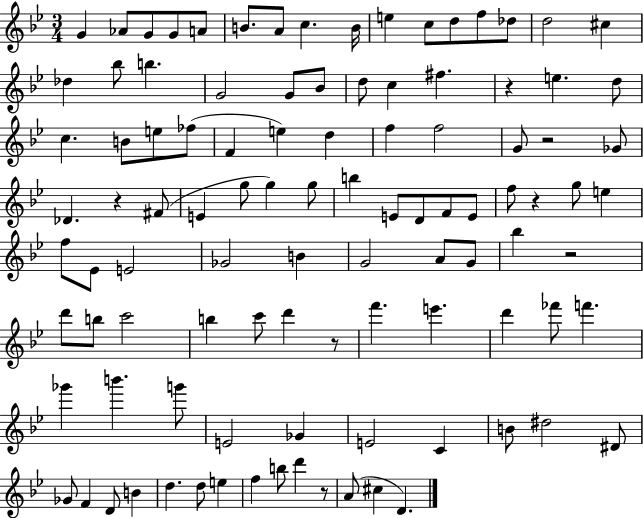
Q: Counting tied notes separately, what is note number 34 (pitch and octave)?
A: D5